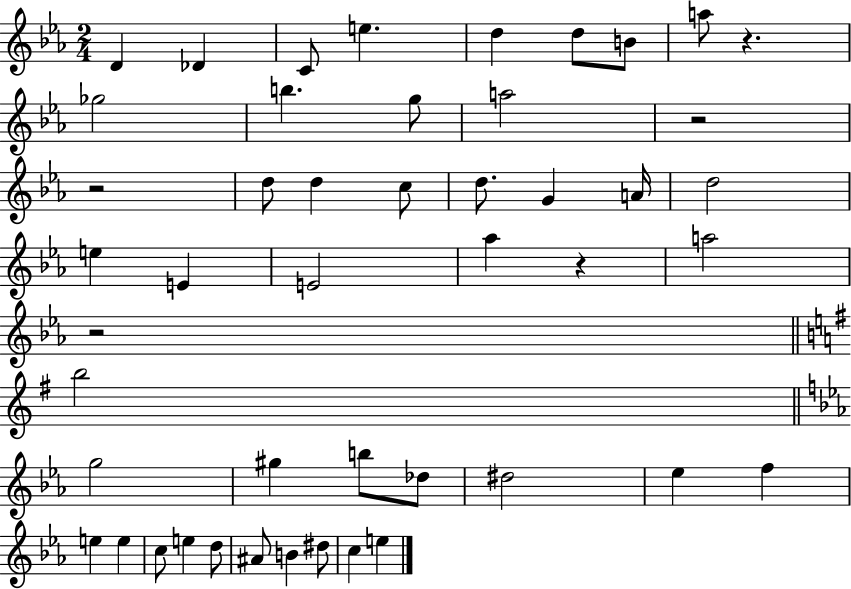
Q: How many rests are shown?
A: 5